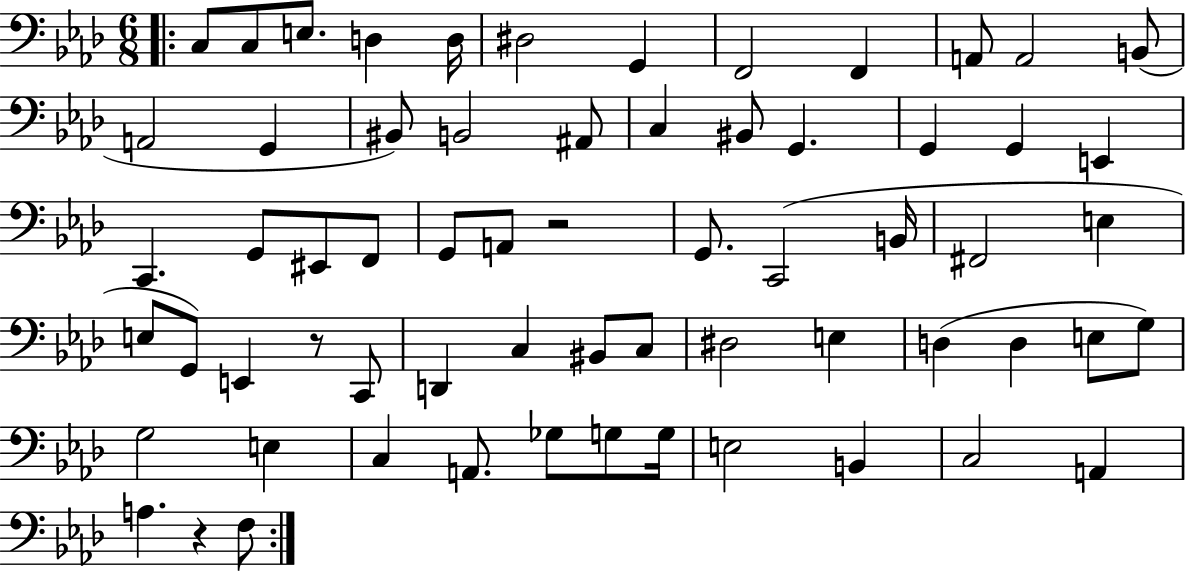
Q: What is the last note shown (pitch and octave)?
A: F3